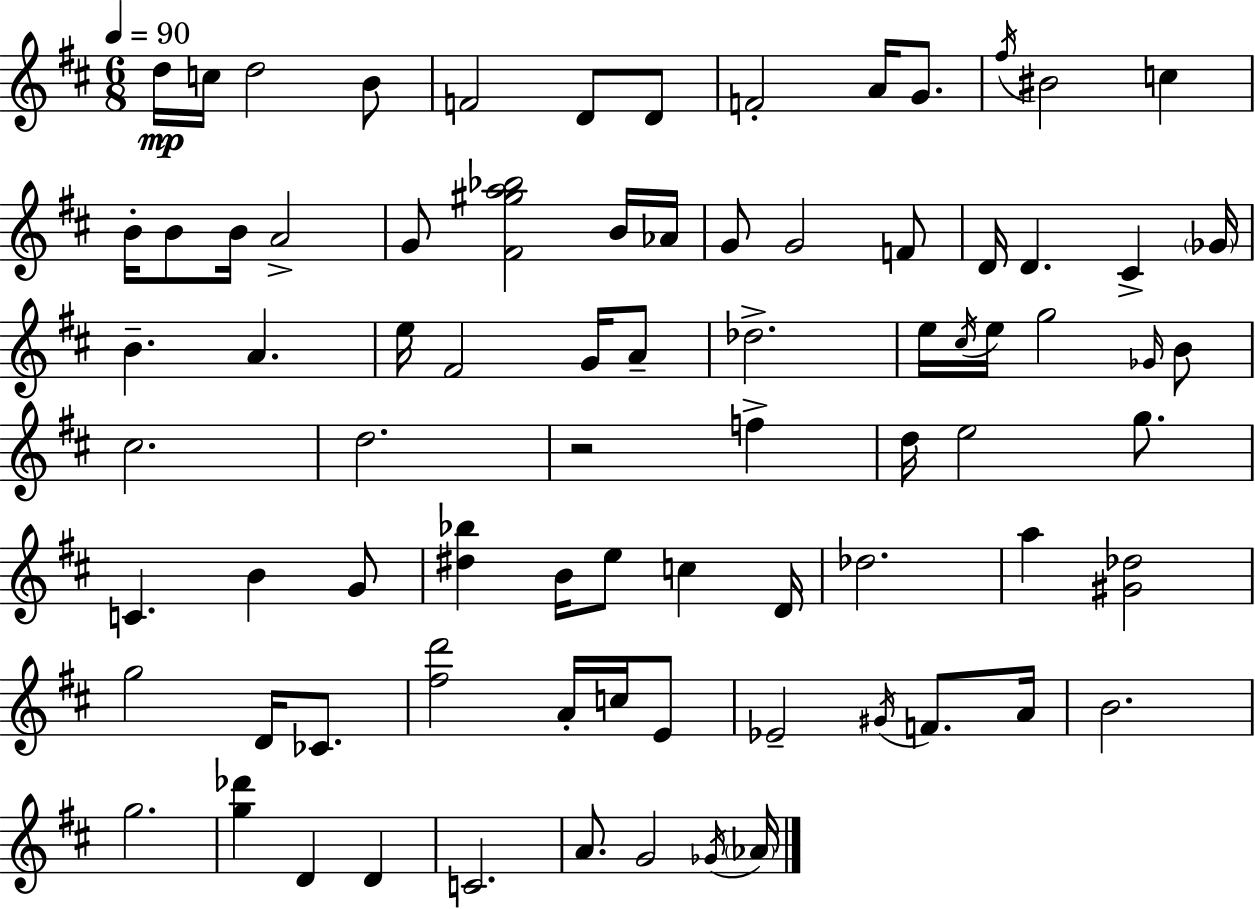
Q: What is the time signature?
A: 6/8